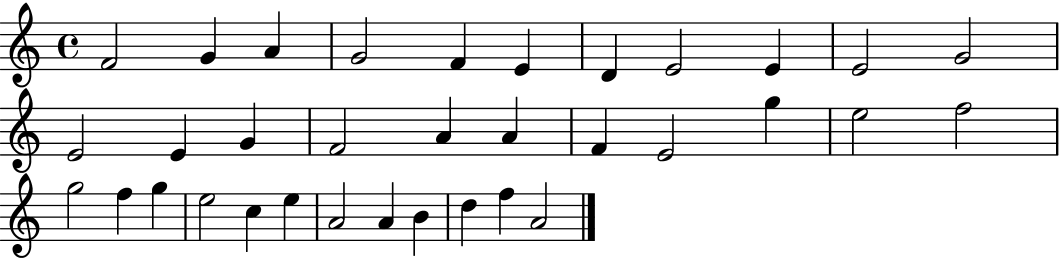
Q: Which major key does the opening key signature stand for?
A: C major